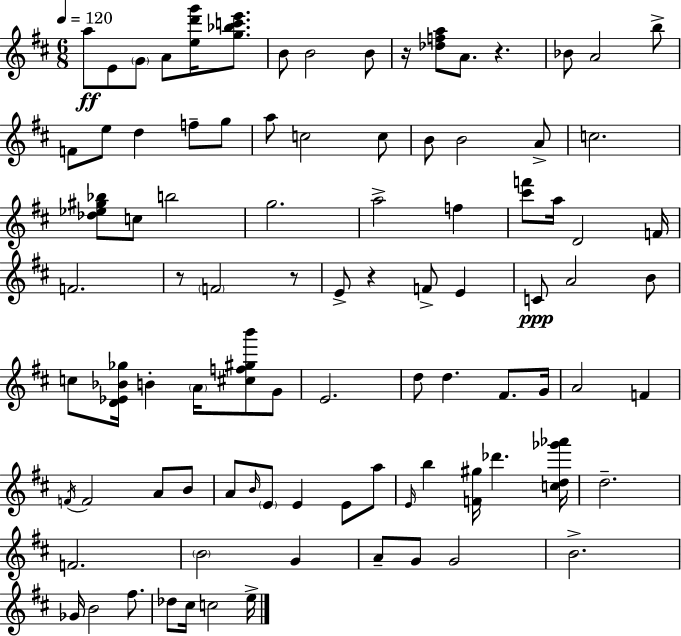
A5/e E4/e G4/e A4/e [E5,D6,G6]/s [G5,Bb5,C6,E6]/e. B4/e B4/h B4/e R/s [Db5,F5,A5]/e A4/e. R/q. Bb4/e A4/h B5/e F4/e E5/e D5/q F5/e G5/e A5/e C5/h C5/e B4/e B4/h A4/e C5/h. [Db5,Eb5,G#5,Bb5]/e C5/e B5/h G5/h. A5/h F5/q [C#6,F6]/e A5/s D4/h F4/s F4/h. R/e F4/h R/e E4/e R/q F4/e E4/q C4/e A4/h B4/e C5/e [D4,Eb4,Bb4,Gb5]/s B4/q A4/s [C#5,F5,G#5,B6]/e G4/e E4/h. D5/e D5/q. F#4/e. G4/s A4/h F4/q {F4/s} F4/h A4/e B4/e A4/e {B4/s} E4/e E4/q E4/e A5/e {E4/s} B5/q [F4,G#5]/s Db6/q. [C5,D5,Gb6,Ab6]/s D5/h. F4/h. B4/h G4/q A4/e G4/e G4/h B4/h. Gb4/s B4/h F#5/e. Db5/e C#5/s C5/h E5/s